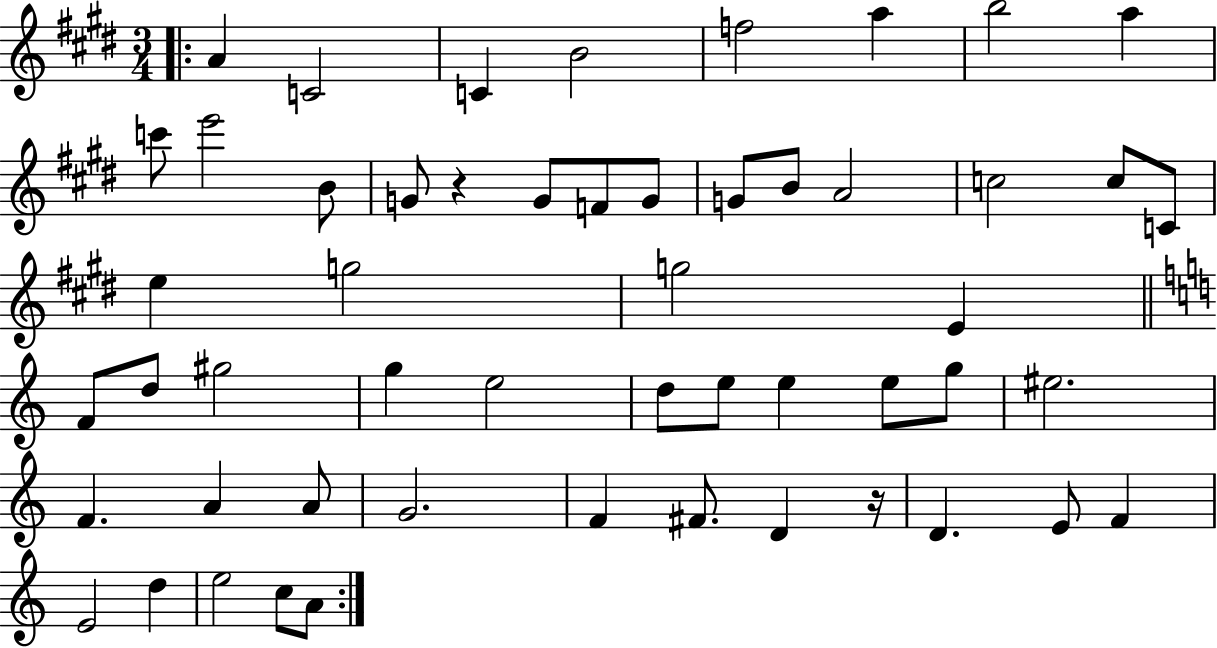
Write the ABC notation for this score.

X:1
T:
M:3/4
L:1/8
K:E
|: A2 =C4 | =C2 B4 | =f4 a2 | b4 a2 |
=c' e'4 B | =G z2 =G =F =G | =G B A4 | =c4 =c =C |
e2 =g4 | =g4 E2 ||
K:C
F d ^g4 | g2 e4 | d e e2 e g | ^e6 |
F3 A2 A | G6 | F2 ^F3/2 D2 z/2 | D3 E F2 |
E4 d2 | e4 c A :|